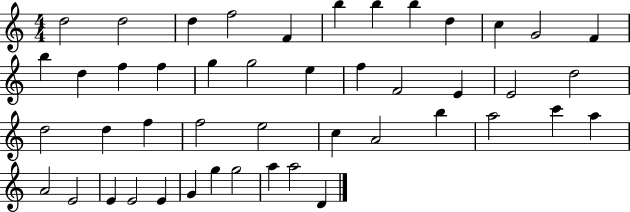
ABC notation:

X:1
T:
M:4/4
L:1/8
K:C
d4 d4 | d2 f4 F2 | b2 b2 b2 d2 | c2 G4 F2 |
b2 d2 f2 f2 | g2 g4 e2 | f2 F4 E2 | E4 d4 |
d4 d2 f2 | f4 e4 | c2 A4 b2 | a4 c'2 a2 |
A4 E4 | E2 E4 E2 | G2 g2 g4 | a2 a4 D2 |]